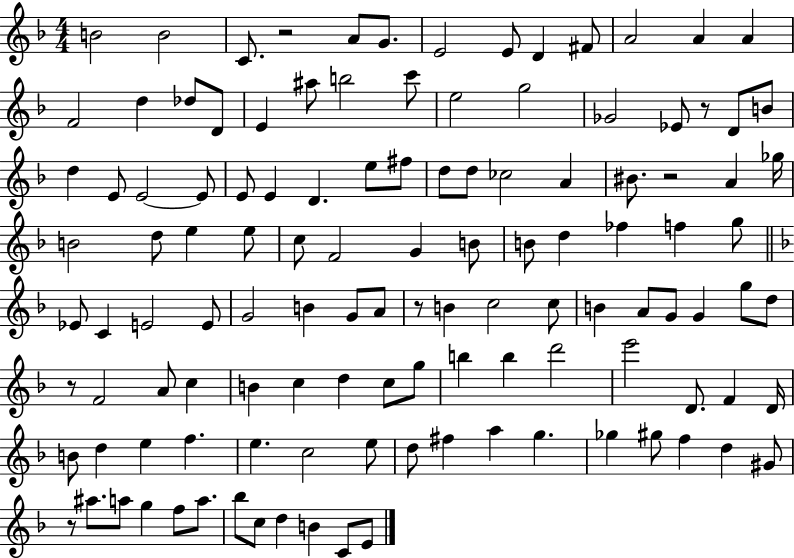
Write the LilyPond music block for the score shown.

{
  \clef treble
  \numericTimeSignature
  \time 4/4
  \key f \major
  b'2 b'2 | c'8. r2 a'8 g'8. | e'2 e'8 d'4 fis'8 | a'2 a'4 a'4 | \break f'2 d''4 des''8 d'8 | e'4 ais''8 b''2 c'''8 | e''2 g''2 | ges'2 ees'8 r8 d'8 b'8 | \break d''4 e'8 e'2~ e'8 | e'8 e'4 d'4. e''8 fis''8 | d''8 d''8 ces''2 a'4 | bis'8. r2 a'4 ges''16 | \break b'2 d''8 e''4 e''8 | c''8 f'2 g'4 b'8 | b'8 d''4 fes''4 f''4 g''8 | \bar "||" \break \key f \major ees'8 c'4 e'2 e'8 | g'2 b'4 g'8 a'8 | r8 b'4 c''2 c''8 | b'4 a'8 g'8 g'4 g''8 d''8 | \break r8 f'2 a'8 c''4 | b'4 c''4 d''4 c''8 g''8 | b''4 b''4 d'''2 | e'''2 d'8. f'4 d'16 | \break b'8 d''4 e''4 f''4. | e''4. c''2 e''8 | d''8 fis''4 a''4 g''4. | ges''4 gis''8 f''4 d''4 gis'8 | \break r8 ais''8. a''8 g''4 f''8 a''8. | bes''8 c''8 d''4 b'4 c'8 e'8 | \bar "|."
}